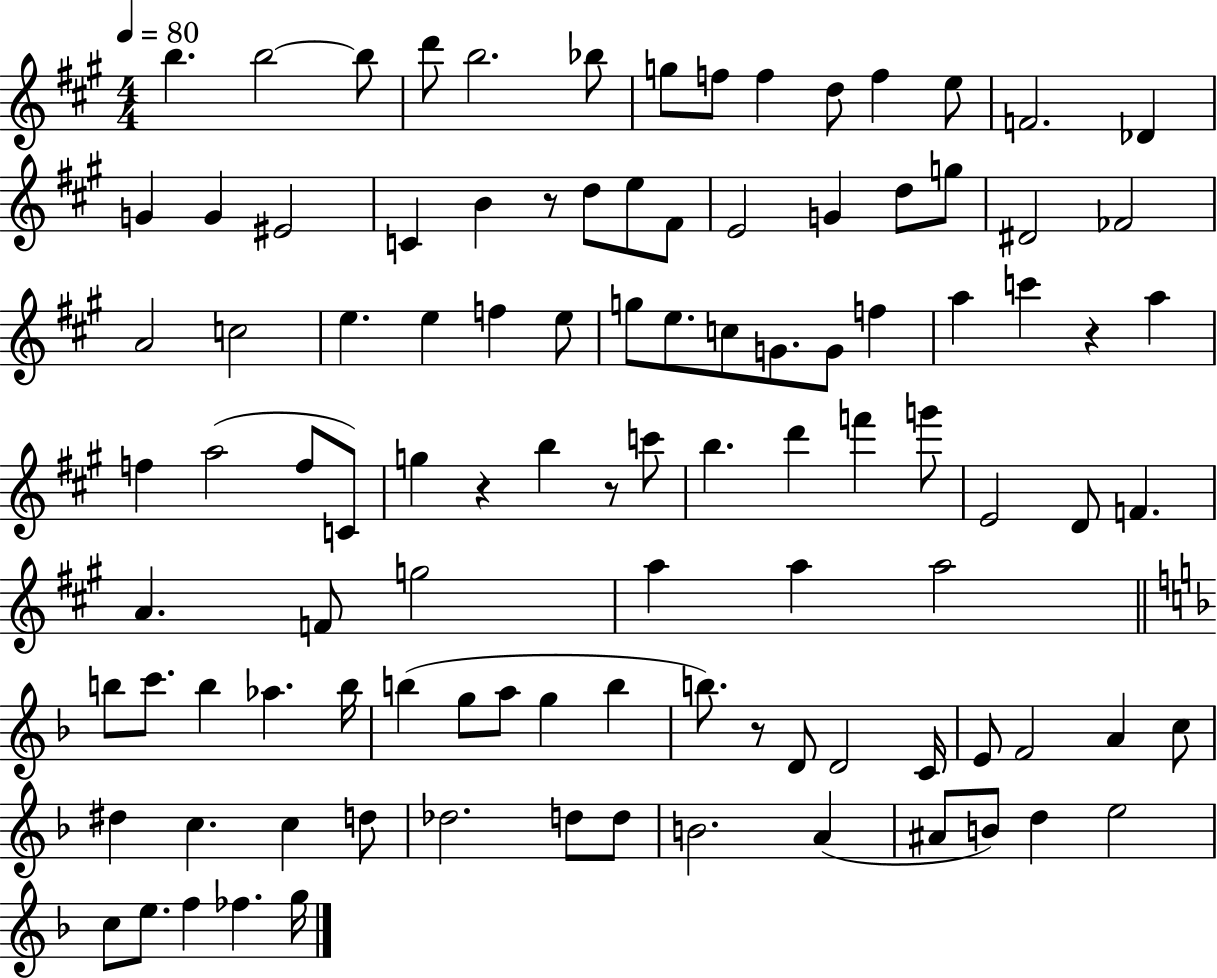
B5/q. B5/h B5/e D6/e B5/h. Bb5/e G5/e F5/e F5/q D5/e F5/q E5/e F4/h. Db4/q G4/q G4/q E#4/h C4/q B4/q R/e D5/e E5/e F#4/e E4/h G4/q D5/e G5/e D#4/h Fb4/h A4/h C5/h E5/q. E5/q F5/q E5/e G5/e E5/e. C5/e G4/e. G4/e F5/q A5/q C6/q R/q A5/q F5/q A5/h F5/e C4/e G5/q R/q B5/q R/e C6/e B5/q. D6/q F6/q G6/e E4/h D4/e F4/q. A4/q. F4/e G5/h A5/q A5/q A5/h B5/e C6/e. B5/q Ab5/q. B5/s B5/q G5/e A5/e G5/q B5/q B5/e. R/e D4/e D4/h C4/s E4/e F4/h A4/q C5/e D#5/q C5/q. C5/q D5/e Db5/h. D5/e D5/e B4/h. A4/q A#4/e B4/e D5/q E5/h C5/e E5/e. F5/q Fb5/q. G5/s